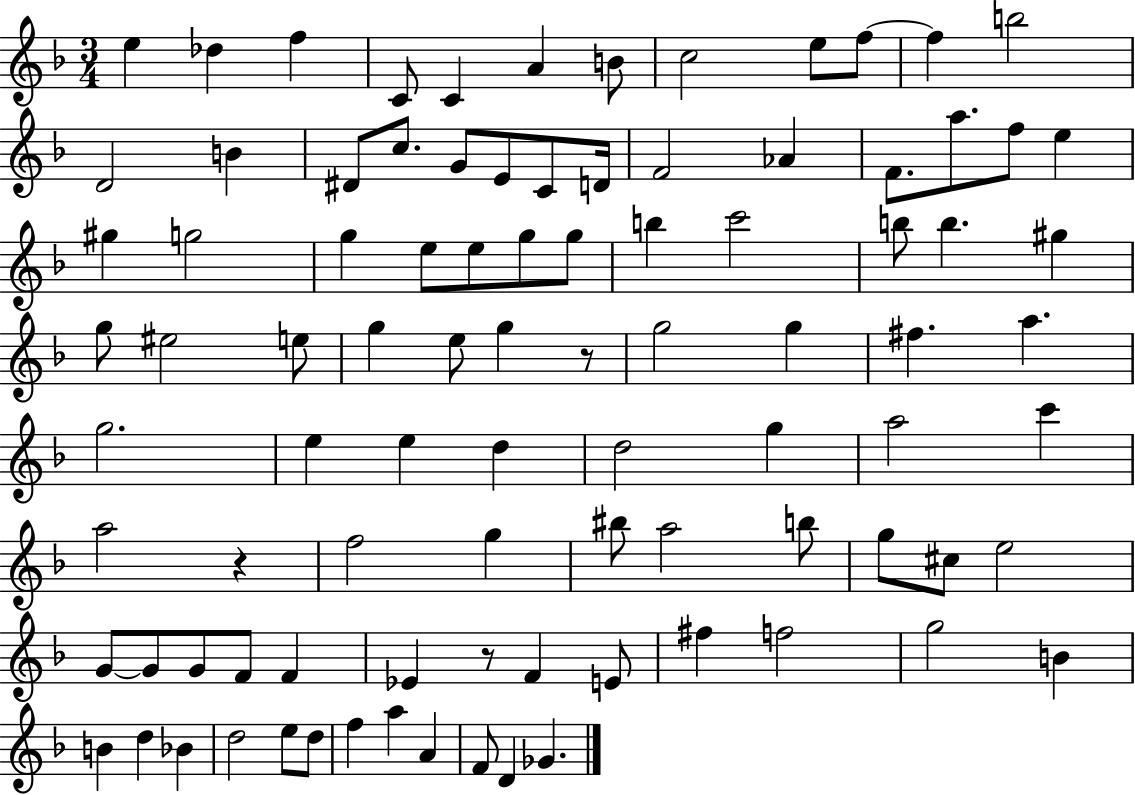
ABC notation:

X:1
T:
M:3/4
L:1/8
K:F
e2 _d2 f2 | C C2 A2 =B | c4 e f- | f2 =b4 |
D4 =B2 | ^D c3/2 G E C =D/2 | F4 _A2 | F3/2 a3/2 f e2 |
^g2 =g4 | g2 e e g g | =b2 c'4 | =b =b3 ^g2 |
g ^e4 =e | g2 e g2 z | g4 g2 | ^f3 a3 |
g6 | e2 e2 d2 | d4 g2 | a4 c'2 |
a4 z2 | f4 g2 | ^b a4 =b | g ^c e4 |
G- G G F F2 | _E2 z F2 =E | ^f2 =f4 | g4 =B2 |
=B2 d2 _B2 | d4 e d | f2 a2 A2 | F D2 _G3 |]